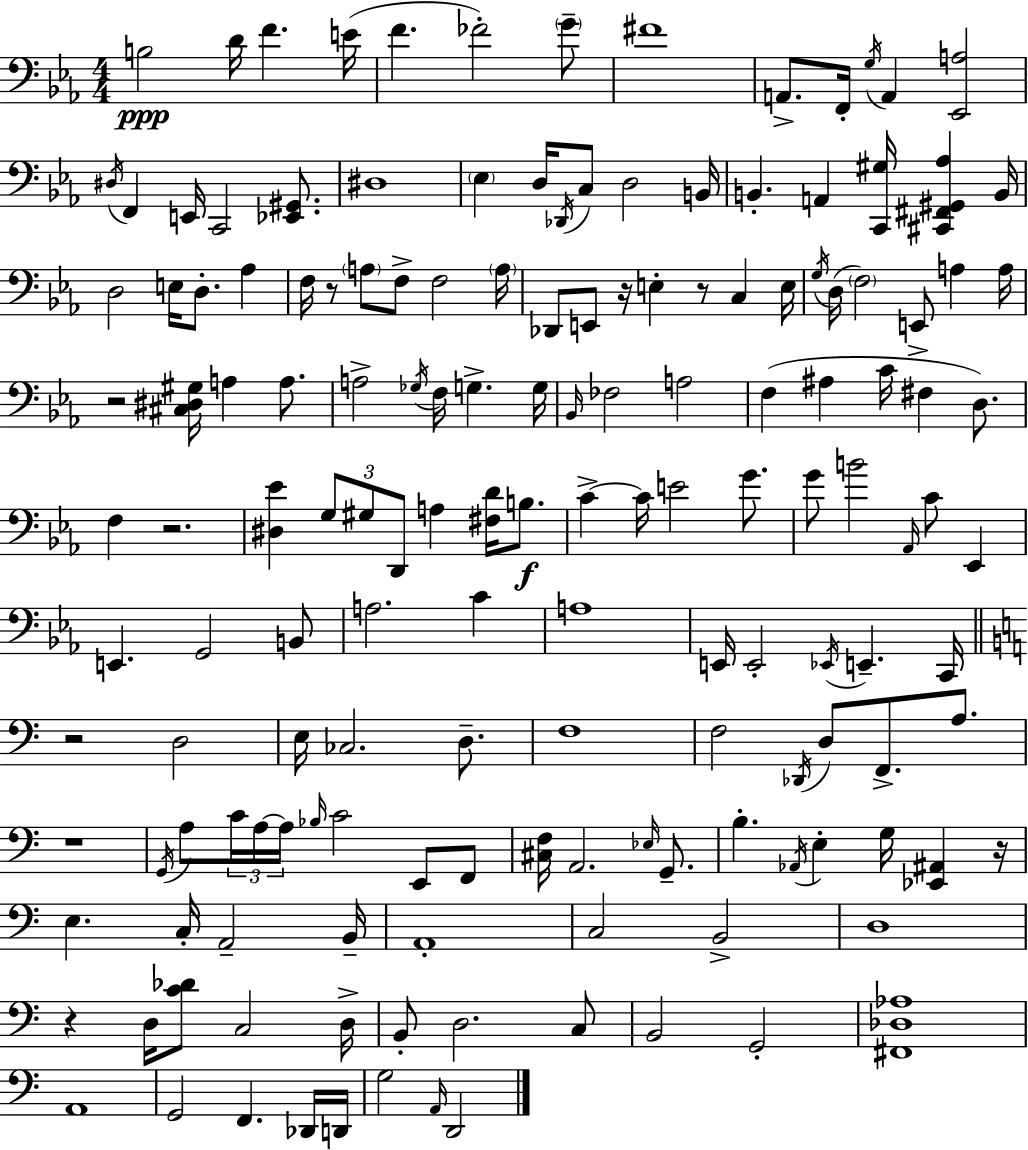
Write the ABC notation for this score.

X:1
T:
M:4/4
L:1/8
K:Cm clef=bass
!ppp!=B,4 D/2 F3 (=E/2 | F3 ._F4) !tenuto!G | ^F8 | !accent!=A,,3/2 .F,,/2 {/G,/2} =A,,2 [E,,=A,]4 |
{/^D,/2} F,,2 =E,,/2 C,,4 [_E,,^G,,]3/2 | ^D,8 | E,2 D,/2 {/_D,,/2} C, =D,4 =B,,/2 | .=B,,3 =A,,2 [C,,^G,]/2 [^C,,^F,,^G,,_A,]2 =B,,/2 |
D,4 =E,/2 .D,3/2 A,2 | F,/2 z =A, !accent!F, F,4 =A,/2 | _D,, =E,, z/2 .=E,2 z C,2 =E,/2 | {/G,/2} (D,/2 F,4) !accent!=E,, =A,2 =A,/2 |
z4 [^C,^D,^G,]/2 =A,2 =A,3/2 | !accent!=A,4 {/_G,/2} F,/2 !accent!=G,3 =G,/2 | {B,,/2} _F,4 =A,4 | (F,2 ^A,2 C/2 ^F,2 D,3/2) |
F,2 z6 | [^D,E]2 (3G, ^G, =D,, =A,2 [^F,=D]/2 !f!=B,3/2 | !accent!C2- C/2 =E4 G3/2 | G =B4 {A,,/2} C E,,2 |
=E,,3 G,,4 =B,, | =A,6 C2 | =A,8 | =E,,/2 .=E,,4 {/_E,,/2} !tenuto!=E,,3 C,,/2 ||
K:Am clef=bass
z4 D,4 | E,/2 _C,6 !tenuto!D,3/2 | F,8 | F,4 {/_D,,/2} =D, !accent!F,,3/2 A,3/2 |
z8 | {/G,,/2} A, (3C/2 A,/2- A,/2 {_B,/2} C4 E,, F,, | [^C,F,]/2 A,,6 {_E,/2} !tenuto!G,,3/2 | .B,3 {/_A,,/2} .E,2 G,/2 [_E,,^A,,]2 z/2 |
E,3 .C,/2 !tenuto!A,,4 !tenuto!B,,/2 | .A,,8 | C,4 !accent!B,,4 | D,8 |
z2 D,/2 [C_D] C,4 !accent!=D,/2 | .B,, D,6 C, | B,,4 .G,,4 | [^F,,_D,_A,]8 |
A,,8 | G,,4 F,,3 _D,,/2 =D,,/2 | G,4 {A,,/2} D,,4 |]